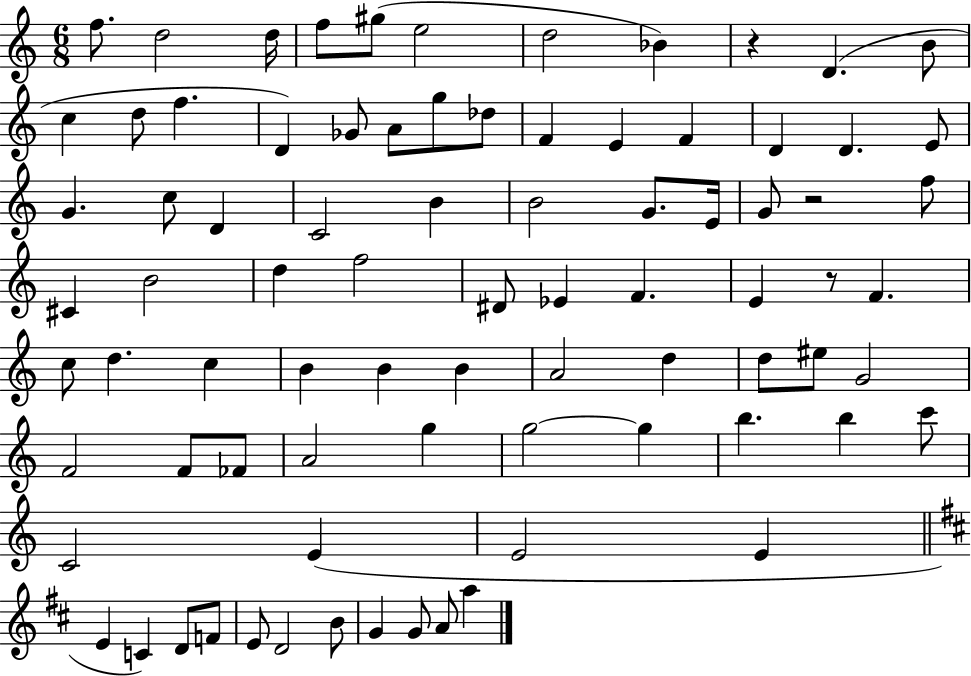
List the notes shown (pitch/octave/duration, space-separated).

F5/e. D5/h D5/s F5/e G#5/e E5/h D5/h Bb4/q R/q D4/q. B4/e C5/q D5/e F5/q. D4/q Gb4/e A4/e G5/e Db5/e F4/q E4/q F4/q D4/q D4/q. E4/e G4/q. C5/e D4/q C4/h B4/q B4/h G4/e. E4/s G4/e R/h F5/e C#4/q B4/h D5/q F5/h D#4/e Eb4/q F4/q. E4/q R/e F4/q. C5/e D5/q. C5/q B4/q B4/q B4/q A4/h D5/q D5/e E#5/e G4/h F4/h F4/e Fb4/e A4/h G5/q G5/h G5/q B5/q. B5/q C6/e C4/h E4/q E4/h E4/q E4/q C4/q D4/e F4/e E4/e D4/h B4/e G4/q G4/e A4/e A5/q